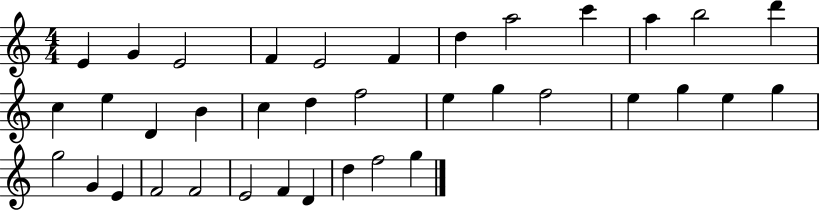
{
  \clef treble
  \numericTimeSignature
  \time 4/4
  \key c \major
  e'4 g'4 e'2 | f'4 e'2 f'4 | d''4 a''2 c'''4 | a''4 b''2 d'''4 | \break c''4 e''4 d'4 b'4 | c''4 d''4 f''2 | e''4 g''4 f''2 | e''4 g''4 e''4 g''4 | \break g''2 g'4 e'4 | f'2 f'2 | e'2 f'4 d'4 | d''4 f''2 g''4 | \break \bar "|."
}